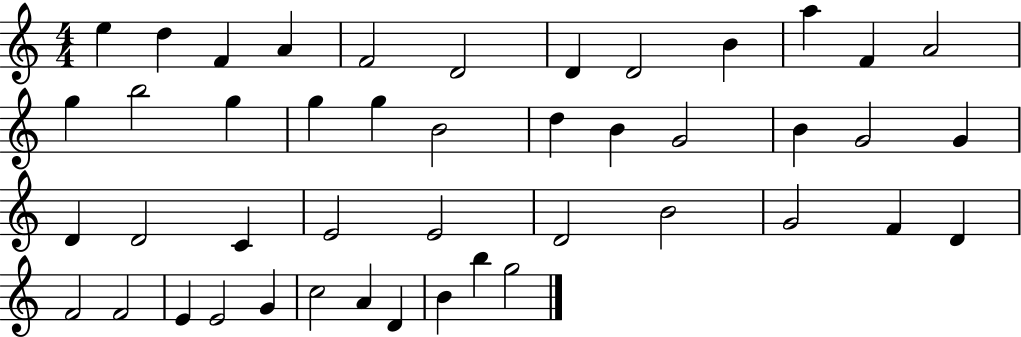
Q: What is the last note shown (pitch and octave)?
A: G5